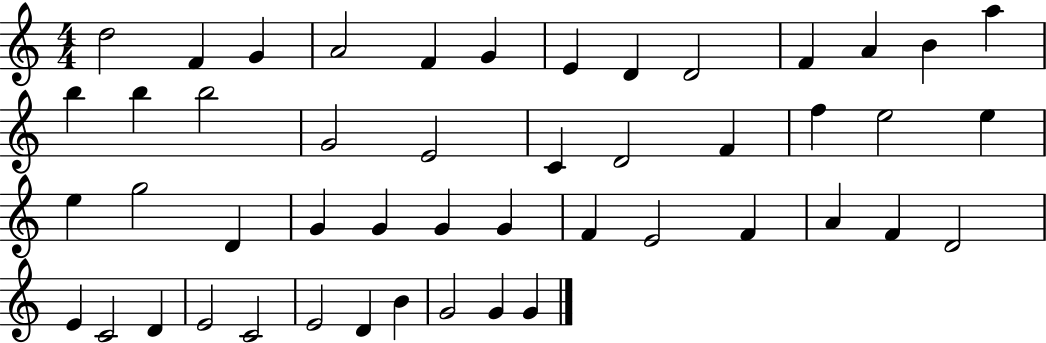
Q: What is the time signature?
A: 4/4